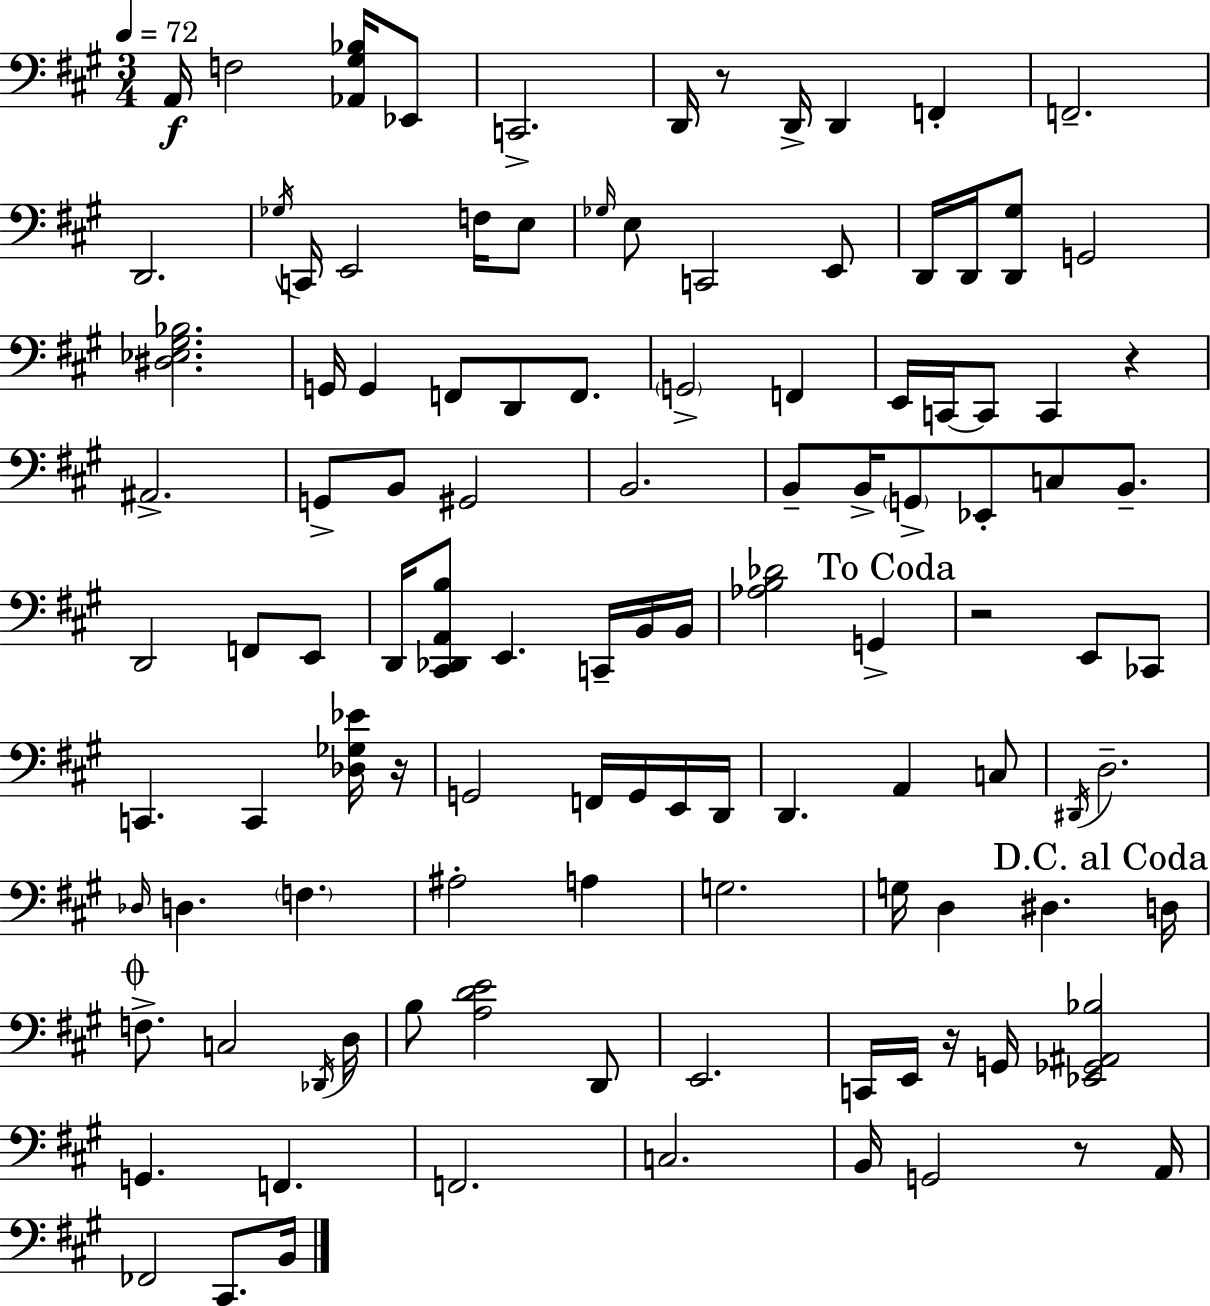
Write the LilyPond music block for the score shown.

{
  \clef bass
  \numericTimeSignature
  \time 3/4
  \key a \major
  \tempo 4 = 72
  a,16\f f2 <aes, gis bes>16 ees,8 | c,2.-> | d,16 r8 d,16-> d,4 f,4-. | f,2.-- | \break d,2. | \acciaccatura { ges16 } c,16 e,2 f16 e8 | \grace { ges16 } e8 c,2 e,8 | d,16 d,16 <d, gis>8 g,2 | \break <dis ees gis bes>2. | g,16 g,4 f,8 d,8 f,8. | \parenthesize g,2-> f,4 | e,16 c,16~ c,8 c,4 r4 | \break ais,2.-> | g,8-> b,8 gis,2 | b,2. | b,8-- b,16-> \parenthesize g,8-> ees,8-. c8 b,8.-- | \break d,2 f,8 e,8 | d,16 <cis, des, a, b>8 e,4. c,16-- b,16 b,16 | <aes b des'>2 g,4-> | \once \override Score.RehearsalMark.break-visibility = #begin-of-line-invisible \once \override Score.RehearsalMark.self-alignment-X = #RIGHT \mark "To Coda" r2 e,8 ces,8 | \break c,4. c,4 <des ges ees'>16 r16 | g,2 f,16 g,16 e,16 d,16 | d,4. a,4 c8 | \acciaccatura { dis,16 } d2.-- | \break \grace { des16 } d4. \parenthesize f4. | ais2-. a4 | g2. | g16 d4 dis4. d16 | \break \once \override Score.RehearsalMark.break-visibility = #begin-of-line-invisible \once \override Score.RehearsalMark.self-alignment-X = #RIGHT \mark "D.C. al Coda" <>^\markup { \musicglyph "scripts.coda" } f8.-> c2 \acciaccatura { des,16 } d16 | b8 <a d' e'>2 d,8 | e,2. | c,16 e,16 r16 g,16 <ees, ges, ais, bes>2 | \break g,4. f,4. | f,2. | c2. | b,16 g,2 r8 a,16 | \break fes,2 cis,8. b,16 | \bar "|."
}